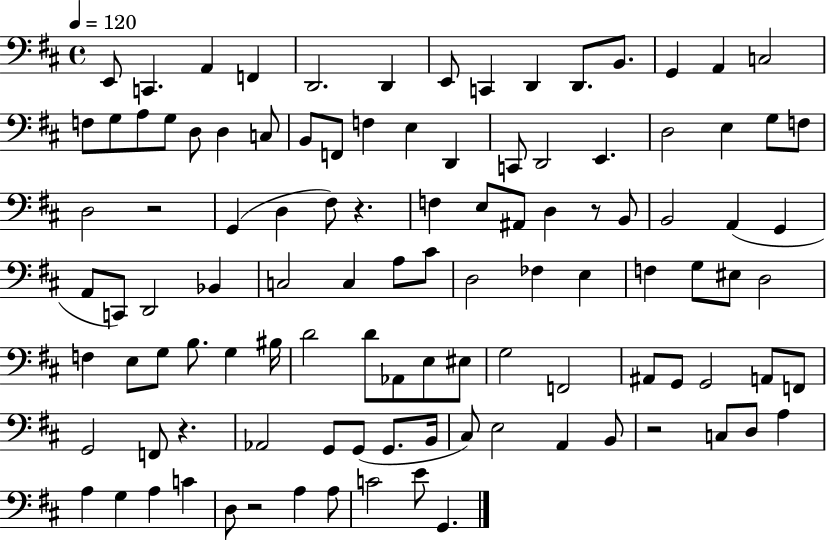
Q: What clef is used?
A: bass